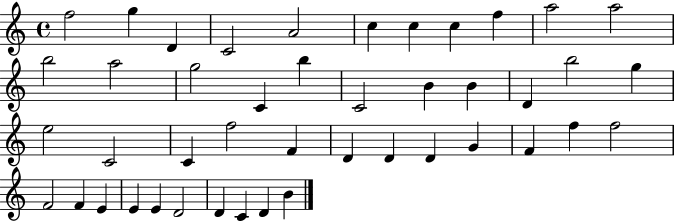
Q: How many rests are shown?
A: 0